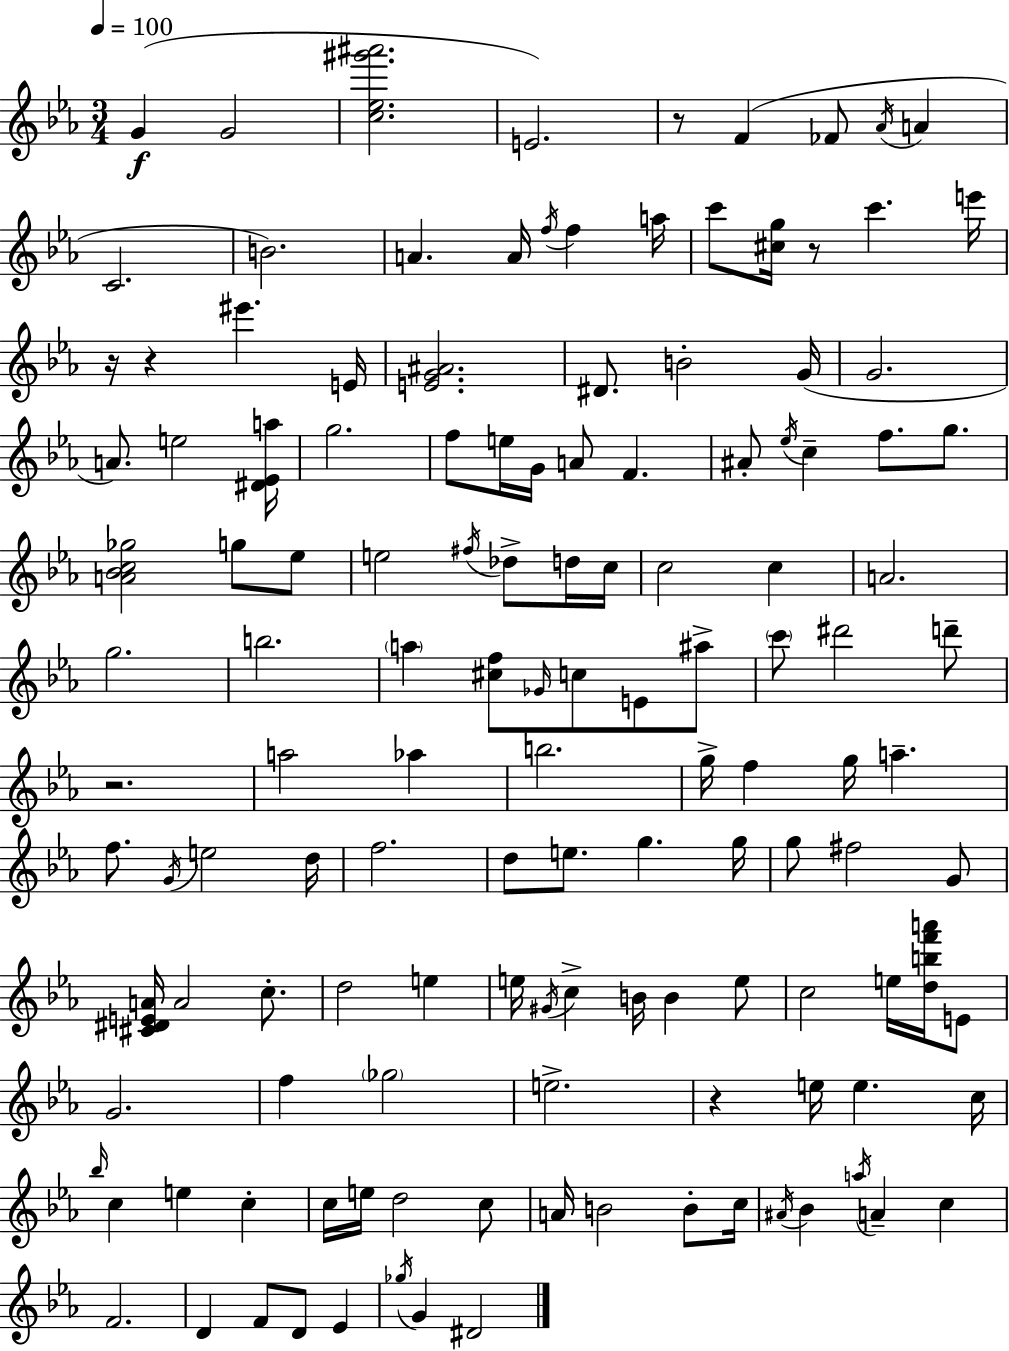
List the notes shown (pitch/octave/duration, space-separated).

G4/q G4/h [C5,Eb5,G#6,A#6]/h. E4/h. R/e F4/q Fb4/e {Ab4/s} A4/q C4/h. B4/h. A4/q. A4/s {F5/s} F5/q A5/s C6/e [C#5,G5]/s R/e C6/q. E6/s R/s R/q E#6/q. E4/s [E4,G4,A#4]/h. D#4/e. B4/h G4/s G4/h. A4/e. E5/h [D#4,Eb4,A5]/s G5/h. F5/e E5/s G4/s A4/e F4/q. A#4/e {Eb5/s} C5/q F5/e. G5/e. [A4,Bb4,C5,Gb5]/h G5/e Eb5/e E5/h {F#5/s} Db5/e D5/s C5/s C5/h C5/q A4/h. G5/h. B5/h. A5/q [C#5,F5]/e {Gb4/s} C5/e E4/e A#5/e C6/e D#6/h D6/e R/h. A5/h Ab5/q B5/h. G5/s F5/q G5/s A5/q. F5/e. {G4/s} E5/h D5/s F5/h. D5/e E5/e. G5/q. G5/s G5/e F#5/h G4/e [C#4,D#4,E4,A4]/s A4/h C5/e. D5/h E5/q E5/s {G#4/s} C5/q B4/s B4/q E5/e C5/h E5/s [D5,B5,F6,A6]/s E4/e G4/h. F5/q Gb5/h E5/h. R/q E5/s E5/q. C5/s {Bb5/s} C5/q E5/q C5/q C5/s E5/s D5/h C5/e A4/s B4/h B4/e C5/s {A#4/s} Bb4/q {A5/s} A4/q C5/q F4/h. D4/q F4/e D4/e Eb4/q {Gb5/s} G4/q D#4/h